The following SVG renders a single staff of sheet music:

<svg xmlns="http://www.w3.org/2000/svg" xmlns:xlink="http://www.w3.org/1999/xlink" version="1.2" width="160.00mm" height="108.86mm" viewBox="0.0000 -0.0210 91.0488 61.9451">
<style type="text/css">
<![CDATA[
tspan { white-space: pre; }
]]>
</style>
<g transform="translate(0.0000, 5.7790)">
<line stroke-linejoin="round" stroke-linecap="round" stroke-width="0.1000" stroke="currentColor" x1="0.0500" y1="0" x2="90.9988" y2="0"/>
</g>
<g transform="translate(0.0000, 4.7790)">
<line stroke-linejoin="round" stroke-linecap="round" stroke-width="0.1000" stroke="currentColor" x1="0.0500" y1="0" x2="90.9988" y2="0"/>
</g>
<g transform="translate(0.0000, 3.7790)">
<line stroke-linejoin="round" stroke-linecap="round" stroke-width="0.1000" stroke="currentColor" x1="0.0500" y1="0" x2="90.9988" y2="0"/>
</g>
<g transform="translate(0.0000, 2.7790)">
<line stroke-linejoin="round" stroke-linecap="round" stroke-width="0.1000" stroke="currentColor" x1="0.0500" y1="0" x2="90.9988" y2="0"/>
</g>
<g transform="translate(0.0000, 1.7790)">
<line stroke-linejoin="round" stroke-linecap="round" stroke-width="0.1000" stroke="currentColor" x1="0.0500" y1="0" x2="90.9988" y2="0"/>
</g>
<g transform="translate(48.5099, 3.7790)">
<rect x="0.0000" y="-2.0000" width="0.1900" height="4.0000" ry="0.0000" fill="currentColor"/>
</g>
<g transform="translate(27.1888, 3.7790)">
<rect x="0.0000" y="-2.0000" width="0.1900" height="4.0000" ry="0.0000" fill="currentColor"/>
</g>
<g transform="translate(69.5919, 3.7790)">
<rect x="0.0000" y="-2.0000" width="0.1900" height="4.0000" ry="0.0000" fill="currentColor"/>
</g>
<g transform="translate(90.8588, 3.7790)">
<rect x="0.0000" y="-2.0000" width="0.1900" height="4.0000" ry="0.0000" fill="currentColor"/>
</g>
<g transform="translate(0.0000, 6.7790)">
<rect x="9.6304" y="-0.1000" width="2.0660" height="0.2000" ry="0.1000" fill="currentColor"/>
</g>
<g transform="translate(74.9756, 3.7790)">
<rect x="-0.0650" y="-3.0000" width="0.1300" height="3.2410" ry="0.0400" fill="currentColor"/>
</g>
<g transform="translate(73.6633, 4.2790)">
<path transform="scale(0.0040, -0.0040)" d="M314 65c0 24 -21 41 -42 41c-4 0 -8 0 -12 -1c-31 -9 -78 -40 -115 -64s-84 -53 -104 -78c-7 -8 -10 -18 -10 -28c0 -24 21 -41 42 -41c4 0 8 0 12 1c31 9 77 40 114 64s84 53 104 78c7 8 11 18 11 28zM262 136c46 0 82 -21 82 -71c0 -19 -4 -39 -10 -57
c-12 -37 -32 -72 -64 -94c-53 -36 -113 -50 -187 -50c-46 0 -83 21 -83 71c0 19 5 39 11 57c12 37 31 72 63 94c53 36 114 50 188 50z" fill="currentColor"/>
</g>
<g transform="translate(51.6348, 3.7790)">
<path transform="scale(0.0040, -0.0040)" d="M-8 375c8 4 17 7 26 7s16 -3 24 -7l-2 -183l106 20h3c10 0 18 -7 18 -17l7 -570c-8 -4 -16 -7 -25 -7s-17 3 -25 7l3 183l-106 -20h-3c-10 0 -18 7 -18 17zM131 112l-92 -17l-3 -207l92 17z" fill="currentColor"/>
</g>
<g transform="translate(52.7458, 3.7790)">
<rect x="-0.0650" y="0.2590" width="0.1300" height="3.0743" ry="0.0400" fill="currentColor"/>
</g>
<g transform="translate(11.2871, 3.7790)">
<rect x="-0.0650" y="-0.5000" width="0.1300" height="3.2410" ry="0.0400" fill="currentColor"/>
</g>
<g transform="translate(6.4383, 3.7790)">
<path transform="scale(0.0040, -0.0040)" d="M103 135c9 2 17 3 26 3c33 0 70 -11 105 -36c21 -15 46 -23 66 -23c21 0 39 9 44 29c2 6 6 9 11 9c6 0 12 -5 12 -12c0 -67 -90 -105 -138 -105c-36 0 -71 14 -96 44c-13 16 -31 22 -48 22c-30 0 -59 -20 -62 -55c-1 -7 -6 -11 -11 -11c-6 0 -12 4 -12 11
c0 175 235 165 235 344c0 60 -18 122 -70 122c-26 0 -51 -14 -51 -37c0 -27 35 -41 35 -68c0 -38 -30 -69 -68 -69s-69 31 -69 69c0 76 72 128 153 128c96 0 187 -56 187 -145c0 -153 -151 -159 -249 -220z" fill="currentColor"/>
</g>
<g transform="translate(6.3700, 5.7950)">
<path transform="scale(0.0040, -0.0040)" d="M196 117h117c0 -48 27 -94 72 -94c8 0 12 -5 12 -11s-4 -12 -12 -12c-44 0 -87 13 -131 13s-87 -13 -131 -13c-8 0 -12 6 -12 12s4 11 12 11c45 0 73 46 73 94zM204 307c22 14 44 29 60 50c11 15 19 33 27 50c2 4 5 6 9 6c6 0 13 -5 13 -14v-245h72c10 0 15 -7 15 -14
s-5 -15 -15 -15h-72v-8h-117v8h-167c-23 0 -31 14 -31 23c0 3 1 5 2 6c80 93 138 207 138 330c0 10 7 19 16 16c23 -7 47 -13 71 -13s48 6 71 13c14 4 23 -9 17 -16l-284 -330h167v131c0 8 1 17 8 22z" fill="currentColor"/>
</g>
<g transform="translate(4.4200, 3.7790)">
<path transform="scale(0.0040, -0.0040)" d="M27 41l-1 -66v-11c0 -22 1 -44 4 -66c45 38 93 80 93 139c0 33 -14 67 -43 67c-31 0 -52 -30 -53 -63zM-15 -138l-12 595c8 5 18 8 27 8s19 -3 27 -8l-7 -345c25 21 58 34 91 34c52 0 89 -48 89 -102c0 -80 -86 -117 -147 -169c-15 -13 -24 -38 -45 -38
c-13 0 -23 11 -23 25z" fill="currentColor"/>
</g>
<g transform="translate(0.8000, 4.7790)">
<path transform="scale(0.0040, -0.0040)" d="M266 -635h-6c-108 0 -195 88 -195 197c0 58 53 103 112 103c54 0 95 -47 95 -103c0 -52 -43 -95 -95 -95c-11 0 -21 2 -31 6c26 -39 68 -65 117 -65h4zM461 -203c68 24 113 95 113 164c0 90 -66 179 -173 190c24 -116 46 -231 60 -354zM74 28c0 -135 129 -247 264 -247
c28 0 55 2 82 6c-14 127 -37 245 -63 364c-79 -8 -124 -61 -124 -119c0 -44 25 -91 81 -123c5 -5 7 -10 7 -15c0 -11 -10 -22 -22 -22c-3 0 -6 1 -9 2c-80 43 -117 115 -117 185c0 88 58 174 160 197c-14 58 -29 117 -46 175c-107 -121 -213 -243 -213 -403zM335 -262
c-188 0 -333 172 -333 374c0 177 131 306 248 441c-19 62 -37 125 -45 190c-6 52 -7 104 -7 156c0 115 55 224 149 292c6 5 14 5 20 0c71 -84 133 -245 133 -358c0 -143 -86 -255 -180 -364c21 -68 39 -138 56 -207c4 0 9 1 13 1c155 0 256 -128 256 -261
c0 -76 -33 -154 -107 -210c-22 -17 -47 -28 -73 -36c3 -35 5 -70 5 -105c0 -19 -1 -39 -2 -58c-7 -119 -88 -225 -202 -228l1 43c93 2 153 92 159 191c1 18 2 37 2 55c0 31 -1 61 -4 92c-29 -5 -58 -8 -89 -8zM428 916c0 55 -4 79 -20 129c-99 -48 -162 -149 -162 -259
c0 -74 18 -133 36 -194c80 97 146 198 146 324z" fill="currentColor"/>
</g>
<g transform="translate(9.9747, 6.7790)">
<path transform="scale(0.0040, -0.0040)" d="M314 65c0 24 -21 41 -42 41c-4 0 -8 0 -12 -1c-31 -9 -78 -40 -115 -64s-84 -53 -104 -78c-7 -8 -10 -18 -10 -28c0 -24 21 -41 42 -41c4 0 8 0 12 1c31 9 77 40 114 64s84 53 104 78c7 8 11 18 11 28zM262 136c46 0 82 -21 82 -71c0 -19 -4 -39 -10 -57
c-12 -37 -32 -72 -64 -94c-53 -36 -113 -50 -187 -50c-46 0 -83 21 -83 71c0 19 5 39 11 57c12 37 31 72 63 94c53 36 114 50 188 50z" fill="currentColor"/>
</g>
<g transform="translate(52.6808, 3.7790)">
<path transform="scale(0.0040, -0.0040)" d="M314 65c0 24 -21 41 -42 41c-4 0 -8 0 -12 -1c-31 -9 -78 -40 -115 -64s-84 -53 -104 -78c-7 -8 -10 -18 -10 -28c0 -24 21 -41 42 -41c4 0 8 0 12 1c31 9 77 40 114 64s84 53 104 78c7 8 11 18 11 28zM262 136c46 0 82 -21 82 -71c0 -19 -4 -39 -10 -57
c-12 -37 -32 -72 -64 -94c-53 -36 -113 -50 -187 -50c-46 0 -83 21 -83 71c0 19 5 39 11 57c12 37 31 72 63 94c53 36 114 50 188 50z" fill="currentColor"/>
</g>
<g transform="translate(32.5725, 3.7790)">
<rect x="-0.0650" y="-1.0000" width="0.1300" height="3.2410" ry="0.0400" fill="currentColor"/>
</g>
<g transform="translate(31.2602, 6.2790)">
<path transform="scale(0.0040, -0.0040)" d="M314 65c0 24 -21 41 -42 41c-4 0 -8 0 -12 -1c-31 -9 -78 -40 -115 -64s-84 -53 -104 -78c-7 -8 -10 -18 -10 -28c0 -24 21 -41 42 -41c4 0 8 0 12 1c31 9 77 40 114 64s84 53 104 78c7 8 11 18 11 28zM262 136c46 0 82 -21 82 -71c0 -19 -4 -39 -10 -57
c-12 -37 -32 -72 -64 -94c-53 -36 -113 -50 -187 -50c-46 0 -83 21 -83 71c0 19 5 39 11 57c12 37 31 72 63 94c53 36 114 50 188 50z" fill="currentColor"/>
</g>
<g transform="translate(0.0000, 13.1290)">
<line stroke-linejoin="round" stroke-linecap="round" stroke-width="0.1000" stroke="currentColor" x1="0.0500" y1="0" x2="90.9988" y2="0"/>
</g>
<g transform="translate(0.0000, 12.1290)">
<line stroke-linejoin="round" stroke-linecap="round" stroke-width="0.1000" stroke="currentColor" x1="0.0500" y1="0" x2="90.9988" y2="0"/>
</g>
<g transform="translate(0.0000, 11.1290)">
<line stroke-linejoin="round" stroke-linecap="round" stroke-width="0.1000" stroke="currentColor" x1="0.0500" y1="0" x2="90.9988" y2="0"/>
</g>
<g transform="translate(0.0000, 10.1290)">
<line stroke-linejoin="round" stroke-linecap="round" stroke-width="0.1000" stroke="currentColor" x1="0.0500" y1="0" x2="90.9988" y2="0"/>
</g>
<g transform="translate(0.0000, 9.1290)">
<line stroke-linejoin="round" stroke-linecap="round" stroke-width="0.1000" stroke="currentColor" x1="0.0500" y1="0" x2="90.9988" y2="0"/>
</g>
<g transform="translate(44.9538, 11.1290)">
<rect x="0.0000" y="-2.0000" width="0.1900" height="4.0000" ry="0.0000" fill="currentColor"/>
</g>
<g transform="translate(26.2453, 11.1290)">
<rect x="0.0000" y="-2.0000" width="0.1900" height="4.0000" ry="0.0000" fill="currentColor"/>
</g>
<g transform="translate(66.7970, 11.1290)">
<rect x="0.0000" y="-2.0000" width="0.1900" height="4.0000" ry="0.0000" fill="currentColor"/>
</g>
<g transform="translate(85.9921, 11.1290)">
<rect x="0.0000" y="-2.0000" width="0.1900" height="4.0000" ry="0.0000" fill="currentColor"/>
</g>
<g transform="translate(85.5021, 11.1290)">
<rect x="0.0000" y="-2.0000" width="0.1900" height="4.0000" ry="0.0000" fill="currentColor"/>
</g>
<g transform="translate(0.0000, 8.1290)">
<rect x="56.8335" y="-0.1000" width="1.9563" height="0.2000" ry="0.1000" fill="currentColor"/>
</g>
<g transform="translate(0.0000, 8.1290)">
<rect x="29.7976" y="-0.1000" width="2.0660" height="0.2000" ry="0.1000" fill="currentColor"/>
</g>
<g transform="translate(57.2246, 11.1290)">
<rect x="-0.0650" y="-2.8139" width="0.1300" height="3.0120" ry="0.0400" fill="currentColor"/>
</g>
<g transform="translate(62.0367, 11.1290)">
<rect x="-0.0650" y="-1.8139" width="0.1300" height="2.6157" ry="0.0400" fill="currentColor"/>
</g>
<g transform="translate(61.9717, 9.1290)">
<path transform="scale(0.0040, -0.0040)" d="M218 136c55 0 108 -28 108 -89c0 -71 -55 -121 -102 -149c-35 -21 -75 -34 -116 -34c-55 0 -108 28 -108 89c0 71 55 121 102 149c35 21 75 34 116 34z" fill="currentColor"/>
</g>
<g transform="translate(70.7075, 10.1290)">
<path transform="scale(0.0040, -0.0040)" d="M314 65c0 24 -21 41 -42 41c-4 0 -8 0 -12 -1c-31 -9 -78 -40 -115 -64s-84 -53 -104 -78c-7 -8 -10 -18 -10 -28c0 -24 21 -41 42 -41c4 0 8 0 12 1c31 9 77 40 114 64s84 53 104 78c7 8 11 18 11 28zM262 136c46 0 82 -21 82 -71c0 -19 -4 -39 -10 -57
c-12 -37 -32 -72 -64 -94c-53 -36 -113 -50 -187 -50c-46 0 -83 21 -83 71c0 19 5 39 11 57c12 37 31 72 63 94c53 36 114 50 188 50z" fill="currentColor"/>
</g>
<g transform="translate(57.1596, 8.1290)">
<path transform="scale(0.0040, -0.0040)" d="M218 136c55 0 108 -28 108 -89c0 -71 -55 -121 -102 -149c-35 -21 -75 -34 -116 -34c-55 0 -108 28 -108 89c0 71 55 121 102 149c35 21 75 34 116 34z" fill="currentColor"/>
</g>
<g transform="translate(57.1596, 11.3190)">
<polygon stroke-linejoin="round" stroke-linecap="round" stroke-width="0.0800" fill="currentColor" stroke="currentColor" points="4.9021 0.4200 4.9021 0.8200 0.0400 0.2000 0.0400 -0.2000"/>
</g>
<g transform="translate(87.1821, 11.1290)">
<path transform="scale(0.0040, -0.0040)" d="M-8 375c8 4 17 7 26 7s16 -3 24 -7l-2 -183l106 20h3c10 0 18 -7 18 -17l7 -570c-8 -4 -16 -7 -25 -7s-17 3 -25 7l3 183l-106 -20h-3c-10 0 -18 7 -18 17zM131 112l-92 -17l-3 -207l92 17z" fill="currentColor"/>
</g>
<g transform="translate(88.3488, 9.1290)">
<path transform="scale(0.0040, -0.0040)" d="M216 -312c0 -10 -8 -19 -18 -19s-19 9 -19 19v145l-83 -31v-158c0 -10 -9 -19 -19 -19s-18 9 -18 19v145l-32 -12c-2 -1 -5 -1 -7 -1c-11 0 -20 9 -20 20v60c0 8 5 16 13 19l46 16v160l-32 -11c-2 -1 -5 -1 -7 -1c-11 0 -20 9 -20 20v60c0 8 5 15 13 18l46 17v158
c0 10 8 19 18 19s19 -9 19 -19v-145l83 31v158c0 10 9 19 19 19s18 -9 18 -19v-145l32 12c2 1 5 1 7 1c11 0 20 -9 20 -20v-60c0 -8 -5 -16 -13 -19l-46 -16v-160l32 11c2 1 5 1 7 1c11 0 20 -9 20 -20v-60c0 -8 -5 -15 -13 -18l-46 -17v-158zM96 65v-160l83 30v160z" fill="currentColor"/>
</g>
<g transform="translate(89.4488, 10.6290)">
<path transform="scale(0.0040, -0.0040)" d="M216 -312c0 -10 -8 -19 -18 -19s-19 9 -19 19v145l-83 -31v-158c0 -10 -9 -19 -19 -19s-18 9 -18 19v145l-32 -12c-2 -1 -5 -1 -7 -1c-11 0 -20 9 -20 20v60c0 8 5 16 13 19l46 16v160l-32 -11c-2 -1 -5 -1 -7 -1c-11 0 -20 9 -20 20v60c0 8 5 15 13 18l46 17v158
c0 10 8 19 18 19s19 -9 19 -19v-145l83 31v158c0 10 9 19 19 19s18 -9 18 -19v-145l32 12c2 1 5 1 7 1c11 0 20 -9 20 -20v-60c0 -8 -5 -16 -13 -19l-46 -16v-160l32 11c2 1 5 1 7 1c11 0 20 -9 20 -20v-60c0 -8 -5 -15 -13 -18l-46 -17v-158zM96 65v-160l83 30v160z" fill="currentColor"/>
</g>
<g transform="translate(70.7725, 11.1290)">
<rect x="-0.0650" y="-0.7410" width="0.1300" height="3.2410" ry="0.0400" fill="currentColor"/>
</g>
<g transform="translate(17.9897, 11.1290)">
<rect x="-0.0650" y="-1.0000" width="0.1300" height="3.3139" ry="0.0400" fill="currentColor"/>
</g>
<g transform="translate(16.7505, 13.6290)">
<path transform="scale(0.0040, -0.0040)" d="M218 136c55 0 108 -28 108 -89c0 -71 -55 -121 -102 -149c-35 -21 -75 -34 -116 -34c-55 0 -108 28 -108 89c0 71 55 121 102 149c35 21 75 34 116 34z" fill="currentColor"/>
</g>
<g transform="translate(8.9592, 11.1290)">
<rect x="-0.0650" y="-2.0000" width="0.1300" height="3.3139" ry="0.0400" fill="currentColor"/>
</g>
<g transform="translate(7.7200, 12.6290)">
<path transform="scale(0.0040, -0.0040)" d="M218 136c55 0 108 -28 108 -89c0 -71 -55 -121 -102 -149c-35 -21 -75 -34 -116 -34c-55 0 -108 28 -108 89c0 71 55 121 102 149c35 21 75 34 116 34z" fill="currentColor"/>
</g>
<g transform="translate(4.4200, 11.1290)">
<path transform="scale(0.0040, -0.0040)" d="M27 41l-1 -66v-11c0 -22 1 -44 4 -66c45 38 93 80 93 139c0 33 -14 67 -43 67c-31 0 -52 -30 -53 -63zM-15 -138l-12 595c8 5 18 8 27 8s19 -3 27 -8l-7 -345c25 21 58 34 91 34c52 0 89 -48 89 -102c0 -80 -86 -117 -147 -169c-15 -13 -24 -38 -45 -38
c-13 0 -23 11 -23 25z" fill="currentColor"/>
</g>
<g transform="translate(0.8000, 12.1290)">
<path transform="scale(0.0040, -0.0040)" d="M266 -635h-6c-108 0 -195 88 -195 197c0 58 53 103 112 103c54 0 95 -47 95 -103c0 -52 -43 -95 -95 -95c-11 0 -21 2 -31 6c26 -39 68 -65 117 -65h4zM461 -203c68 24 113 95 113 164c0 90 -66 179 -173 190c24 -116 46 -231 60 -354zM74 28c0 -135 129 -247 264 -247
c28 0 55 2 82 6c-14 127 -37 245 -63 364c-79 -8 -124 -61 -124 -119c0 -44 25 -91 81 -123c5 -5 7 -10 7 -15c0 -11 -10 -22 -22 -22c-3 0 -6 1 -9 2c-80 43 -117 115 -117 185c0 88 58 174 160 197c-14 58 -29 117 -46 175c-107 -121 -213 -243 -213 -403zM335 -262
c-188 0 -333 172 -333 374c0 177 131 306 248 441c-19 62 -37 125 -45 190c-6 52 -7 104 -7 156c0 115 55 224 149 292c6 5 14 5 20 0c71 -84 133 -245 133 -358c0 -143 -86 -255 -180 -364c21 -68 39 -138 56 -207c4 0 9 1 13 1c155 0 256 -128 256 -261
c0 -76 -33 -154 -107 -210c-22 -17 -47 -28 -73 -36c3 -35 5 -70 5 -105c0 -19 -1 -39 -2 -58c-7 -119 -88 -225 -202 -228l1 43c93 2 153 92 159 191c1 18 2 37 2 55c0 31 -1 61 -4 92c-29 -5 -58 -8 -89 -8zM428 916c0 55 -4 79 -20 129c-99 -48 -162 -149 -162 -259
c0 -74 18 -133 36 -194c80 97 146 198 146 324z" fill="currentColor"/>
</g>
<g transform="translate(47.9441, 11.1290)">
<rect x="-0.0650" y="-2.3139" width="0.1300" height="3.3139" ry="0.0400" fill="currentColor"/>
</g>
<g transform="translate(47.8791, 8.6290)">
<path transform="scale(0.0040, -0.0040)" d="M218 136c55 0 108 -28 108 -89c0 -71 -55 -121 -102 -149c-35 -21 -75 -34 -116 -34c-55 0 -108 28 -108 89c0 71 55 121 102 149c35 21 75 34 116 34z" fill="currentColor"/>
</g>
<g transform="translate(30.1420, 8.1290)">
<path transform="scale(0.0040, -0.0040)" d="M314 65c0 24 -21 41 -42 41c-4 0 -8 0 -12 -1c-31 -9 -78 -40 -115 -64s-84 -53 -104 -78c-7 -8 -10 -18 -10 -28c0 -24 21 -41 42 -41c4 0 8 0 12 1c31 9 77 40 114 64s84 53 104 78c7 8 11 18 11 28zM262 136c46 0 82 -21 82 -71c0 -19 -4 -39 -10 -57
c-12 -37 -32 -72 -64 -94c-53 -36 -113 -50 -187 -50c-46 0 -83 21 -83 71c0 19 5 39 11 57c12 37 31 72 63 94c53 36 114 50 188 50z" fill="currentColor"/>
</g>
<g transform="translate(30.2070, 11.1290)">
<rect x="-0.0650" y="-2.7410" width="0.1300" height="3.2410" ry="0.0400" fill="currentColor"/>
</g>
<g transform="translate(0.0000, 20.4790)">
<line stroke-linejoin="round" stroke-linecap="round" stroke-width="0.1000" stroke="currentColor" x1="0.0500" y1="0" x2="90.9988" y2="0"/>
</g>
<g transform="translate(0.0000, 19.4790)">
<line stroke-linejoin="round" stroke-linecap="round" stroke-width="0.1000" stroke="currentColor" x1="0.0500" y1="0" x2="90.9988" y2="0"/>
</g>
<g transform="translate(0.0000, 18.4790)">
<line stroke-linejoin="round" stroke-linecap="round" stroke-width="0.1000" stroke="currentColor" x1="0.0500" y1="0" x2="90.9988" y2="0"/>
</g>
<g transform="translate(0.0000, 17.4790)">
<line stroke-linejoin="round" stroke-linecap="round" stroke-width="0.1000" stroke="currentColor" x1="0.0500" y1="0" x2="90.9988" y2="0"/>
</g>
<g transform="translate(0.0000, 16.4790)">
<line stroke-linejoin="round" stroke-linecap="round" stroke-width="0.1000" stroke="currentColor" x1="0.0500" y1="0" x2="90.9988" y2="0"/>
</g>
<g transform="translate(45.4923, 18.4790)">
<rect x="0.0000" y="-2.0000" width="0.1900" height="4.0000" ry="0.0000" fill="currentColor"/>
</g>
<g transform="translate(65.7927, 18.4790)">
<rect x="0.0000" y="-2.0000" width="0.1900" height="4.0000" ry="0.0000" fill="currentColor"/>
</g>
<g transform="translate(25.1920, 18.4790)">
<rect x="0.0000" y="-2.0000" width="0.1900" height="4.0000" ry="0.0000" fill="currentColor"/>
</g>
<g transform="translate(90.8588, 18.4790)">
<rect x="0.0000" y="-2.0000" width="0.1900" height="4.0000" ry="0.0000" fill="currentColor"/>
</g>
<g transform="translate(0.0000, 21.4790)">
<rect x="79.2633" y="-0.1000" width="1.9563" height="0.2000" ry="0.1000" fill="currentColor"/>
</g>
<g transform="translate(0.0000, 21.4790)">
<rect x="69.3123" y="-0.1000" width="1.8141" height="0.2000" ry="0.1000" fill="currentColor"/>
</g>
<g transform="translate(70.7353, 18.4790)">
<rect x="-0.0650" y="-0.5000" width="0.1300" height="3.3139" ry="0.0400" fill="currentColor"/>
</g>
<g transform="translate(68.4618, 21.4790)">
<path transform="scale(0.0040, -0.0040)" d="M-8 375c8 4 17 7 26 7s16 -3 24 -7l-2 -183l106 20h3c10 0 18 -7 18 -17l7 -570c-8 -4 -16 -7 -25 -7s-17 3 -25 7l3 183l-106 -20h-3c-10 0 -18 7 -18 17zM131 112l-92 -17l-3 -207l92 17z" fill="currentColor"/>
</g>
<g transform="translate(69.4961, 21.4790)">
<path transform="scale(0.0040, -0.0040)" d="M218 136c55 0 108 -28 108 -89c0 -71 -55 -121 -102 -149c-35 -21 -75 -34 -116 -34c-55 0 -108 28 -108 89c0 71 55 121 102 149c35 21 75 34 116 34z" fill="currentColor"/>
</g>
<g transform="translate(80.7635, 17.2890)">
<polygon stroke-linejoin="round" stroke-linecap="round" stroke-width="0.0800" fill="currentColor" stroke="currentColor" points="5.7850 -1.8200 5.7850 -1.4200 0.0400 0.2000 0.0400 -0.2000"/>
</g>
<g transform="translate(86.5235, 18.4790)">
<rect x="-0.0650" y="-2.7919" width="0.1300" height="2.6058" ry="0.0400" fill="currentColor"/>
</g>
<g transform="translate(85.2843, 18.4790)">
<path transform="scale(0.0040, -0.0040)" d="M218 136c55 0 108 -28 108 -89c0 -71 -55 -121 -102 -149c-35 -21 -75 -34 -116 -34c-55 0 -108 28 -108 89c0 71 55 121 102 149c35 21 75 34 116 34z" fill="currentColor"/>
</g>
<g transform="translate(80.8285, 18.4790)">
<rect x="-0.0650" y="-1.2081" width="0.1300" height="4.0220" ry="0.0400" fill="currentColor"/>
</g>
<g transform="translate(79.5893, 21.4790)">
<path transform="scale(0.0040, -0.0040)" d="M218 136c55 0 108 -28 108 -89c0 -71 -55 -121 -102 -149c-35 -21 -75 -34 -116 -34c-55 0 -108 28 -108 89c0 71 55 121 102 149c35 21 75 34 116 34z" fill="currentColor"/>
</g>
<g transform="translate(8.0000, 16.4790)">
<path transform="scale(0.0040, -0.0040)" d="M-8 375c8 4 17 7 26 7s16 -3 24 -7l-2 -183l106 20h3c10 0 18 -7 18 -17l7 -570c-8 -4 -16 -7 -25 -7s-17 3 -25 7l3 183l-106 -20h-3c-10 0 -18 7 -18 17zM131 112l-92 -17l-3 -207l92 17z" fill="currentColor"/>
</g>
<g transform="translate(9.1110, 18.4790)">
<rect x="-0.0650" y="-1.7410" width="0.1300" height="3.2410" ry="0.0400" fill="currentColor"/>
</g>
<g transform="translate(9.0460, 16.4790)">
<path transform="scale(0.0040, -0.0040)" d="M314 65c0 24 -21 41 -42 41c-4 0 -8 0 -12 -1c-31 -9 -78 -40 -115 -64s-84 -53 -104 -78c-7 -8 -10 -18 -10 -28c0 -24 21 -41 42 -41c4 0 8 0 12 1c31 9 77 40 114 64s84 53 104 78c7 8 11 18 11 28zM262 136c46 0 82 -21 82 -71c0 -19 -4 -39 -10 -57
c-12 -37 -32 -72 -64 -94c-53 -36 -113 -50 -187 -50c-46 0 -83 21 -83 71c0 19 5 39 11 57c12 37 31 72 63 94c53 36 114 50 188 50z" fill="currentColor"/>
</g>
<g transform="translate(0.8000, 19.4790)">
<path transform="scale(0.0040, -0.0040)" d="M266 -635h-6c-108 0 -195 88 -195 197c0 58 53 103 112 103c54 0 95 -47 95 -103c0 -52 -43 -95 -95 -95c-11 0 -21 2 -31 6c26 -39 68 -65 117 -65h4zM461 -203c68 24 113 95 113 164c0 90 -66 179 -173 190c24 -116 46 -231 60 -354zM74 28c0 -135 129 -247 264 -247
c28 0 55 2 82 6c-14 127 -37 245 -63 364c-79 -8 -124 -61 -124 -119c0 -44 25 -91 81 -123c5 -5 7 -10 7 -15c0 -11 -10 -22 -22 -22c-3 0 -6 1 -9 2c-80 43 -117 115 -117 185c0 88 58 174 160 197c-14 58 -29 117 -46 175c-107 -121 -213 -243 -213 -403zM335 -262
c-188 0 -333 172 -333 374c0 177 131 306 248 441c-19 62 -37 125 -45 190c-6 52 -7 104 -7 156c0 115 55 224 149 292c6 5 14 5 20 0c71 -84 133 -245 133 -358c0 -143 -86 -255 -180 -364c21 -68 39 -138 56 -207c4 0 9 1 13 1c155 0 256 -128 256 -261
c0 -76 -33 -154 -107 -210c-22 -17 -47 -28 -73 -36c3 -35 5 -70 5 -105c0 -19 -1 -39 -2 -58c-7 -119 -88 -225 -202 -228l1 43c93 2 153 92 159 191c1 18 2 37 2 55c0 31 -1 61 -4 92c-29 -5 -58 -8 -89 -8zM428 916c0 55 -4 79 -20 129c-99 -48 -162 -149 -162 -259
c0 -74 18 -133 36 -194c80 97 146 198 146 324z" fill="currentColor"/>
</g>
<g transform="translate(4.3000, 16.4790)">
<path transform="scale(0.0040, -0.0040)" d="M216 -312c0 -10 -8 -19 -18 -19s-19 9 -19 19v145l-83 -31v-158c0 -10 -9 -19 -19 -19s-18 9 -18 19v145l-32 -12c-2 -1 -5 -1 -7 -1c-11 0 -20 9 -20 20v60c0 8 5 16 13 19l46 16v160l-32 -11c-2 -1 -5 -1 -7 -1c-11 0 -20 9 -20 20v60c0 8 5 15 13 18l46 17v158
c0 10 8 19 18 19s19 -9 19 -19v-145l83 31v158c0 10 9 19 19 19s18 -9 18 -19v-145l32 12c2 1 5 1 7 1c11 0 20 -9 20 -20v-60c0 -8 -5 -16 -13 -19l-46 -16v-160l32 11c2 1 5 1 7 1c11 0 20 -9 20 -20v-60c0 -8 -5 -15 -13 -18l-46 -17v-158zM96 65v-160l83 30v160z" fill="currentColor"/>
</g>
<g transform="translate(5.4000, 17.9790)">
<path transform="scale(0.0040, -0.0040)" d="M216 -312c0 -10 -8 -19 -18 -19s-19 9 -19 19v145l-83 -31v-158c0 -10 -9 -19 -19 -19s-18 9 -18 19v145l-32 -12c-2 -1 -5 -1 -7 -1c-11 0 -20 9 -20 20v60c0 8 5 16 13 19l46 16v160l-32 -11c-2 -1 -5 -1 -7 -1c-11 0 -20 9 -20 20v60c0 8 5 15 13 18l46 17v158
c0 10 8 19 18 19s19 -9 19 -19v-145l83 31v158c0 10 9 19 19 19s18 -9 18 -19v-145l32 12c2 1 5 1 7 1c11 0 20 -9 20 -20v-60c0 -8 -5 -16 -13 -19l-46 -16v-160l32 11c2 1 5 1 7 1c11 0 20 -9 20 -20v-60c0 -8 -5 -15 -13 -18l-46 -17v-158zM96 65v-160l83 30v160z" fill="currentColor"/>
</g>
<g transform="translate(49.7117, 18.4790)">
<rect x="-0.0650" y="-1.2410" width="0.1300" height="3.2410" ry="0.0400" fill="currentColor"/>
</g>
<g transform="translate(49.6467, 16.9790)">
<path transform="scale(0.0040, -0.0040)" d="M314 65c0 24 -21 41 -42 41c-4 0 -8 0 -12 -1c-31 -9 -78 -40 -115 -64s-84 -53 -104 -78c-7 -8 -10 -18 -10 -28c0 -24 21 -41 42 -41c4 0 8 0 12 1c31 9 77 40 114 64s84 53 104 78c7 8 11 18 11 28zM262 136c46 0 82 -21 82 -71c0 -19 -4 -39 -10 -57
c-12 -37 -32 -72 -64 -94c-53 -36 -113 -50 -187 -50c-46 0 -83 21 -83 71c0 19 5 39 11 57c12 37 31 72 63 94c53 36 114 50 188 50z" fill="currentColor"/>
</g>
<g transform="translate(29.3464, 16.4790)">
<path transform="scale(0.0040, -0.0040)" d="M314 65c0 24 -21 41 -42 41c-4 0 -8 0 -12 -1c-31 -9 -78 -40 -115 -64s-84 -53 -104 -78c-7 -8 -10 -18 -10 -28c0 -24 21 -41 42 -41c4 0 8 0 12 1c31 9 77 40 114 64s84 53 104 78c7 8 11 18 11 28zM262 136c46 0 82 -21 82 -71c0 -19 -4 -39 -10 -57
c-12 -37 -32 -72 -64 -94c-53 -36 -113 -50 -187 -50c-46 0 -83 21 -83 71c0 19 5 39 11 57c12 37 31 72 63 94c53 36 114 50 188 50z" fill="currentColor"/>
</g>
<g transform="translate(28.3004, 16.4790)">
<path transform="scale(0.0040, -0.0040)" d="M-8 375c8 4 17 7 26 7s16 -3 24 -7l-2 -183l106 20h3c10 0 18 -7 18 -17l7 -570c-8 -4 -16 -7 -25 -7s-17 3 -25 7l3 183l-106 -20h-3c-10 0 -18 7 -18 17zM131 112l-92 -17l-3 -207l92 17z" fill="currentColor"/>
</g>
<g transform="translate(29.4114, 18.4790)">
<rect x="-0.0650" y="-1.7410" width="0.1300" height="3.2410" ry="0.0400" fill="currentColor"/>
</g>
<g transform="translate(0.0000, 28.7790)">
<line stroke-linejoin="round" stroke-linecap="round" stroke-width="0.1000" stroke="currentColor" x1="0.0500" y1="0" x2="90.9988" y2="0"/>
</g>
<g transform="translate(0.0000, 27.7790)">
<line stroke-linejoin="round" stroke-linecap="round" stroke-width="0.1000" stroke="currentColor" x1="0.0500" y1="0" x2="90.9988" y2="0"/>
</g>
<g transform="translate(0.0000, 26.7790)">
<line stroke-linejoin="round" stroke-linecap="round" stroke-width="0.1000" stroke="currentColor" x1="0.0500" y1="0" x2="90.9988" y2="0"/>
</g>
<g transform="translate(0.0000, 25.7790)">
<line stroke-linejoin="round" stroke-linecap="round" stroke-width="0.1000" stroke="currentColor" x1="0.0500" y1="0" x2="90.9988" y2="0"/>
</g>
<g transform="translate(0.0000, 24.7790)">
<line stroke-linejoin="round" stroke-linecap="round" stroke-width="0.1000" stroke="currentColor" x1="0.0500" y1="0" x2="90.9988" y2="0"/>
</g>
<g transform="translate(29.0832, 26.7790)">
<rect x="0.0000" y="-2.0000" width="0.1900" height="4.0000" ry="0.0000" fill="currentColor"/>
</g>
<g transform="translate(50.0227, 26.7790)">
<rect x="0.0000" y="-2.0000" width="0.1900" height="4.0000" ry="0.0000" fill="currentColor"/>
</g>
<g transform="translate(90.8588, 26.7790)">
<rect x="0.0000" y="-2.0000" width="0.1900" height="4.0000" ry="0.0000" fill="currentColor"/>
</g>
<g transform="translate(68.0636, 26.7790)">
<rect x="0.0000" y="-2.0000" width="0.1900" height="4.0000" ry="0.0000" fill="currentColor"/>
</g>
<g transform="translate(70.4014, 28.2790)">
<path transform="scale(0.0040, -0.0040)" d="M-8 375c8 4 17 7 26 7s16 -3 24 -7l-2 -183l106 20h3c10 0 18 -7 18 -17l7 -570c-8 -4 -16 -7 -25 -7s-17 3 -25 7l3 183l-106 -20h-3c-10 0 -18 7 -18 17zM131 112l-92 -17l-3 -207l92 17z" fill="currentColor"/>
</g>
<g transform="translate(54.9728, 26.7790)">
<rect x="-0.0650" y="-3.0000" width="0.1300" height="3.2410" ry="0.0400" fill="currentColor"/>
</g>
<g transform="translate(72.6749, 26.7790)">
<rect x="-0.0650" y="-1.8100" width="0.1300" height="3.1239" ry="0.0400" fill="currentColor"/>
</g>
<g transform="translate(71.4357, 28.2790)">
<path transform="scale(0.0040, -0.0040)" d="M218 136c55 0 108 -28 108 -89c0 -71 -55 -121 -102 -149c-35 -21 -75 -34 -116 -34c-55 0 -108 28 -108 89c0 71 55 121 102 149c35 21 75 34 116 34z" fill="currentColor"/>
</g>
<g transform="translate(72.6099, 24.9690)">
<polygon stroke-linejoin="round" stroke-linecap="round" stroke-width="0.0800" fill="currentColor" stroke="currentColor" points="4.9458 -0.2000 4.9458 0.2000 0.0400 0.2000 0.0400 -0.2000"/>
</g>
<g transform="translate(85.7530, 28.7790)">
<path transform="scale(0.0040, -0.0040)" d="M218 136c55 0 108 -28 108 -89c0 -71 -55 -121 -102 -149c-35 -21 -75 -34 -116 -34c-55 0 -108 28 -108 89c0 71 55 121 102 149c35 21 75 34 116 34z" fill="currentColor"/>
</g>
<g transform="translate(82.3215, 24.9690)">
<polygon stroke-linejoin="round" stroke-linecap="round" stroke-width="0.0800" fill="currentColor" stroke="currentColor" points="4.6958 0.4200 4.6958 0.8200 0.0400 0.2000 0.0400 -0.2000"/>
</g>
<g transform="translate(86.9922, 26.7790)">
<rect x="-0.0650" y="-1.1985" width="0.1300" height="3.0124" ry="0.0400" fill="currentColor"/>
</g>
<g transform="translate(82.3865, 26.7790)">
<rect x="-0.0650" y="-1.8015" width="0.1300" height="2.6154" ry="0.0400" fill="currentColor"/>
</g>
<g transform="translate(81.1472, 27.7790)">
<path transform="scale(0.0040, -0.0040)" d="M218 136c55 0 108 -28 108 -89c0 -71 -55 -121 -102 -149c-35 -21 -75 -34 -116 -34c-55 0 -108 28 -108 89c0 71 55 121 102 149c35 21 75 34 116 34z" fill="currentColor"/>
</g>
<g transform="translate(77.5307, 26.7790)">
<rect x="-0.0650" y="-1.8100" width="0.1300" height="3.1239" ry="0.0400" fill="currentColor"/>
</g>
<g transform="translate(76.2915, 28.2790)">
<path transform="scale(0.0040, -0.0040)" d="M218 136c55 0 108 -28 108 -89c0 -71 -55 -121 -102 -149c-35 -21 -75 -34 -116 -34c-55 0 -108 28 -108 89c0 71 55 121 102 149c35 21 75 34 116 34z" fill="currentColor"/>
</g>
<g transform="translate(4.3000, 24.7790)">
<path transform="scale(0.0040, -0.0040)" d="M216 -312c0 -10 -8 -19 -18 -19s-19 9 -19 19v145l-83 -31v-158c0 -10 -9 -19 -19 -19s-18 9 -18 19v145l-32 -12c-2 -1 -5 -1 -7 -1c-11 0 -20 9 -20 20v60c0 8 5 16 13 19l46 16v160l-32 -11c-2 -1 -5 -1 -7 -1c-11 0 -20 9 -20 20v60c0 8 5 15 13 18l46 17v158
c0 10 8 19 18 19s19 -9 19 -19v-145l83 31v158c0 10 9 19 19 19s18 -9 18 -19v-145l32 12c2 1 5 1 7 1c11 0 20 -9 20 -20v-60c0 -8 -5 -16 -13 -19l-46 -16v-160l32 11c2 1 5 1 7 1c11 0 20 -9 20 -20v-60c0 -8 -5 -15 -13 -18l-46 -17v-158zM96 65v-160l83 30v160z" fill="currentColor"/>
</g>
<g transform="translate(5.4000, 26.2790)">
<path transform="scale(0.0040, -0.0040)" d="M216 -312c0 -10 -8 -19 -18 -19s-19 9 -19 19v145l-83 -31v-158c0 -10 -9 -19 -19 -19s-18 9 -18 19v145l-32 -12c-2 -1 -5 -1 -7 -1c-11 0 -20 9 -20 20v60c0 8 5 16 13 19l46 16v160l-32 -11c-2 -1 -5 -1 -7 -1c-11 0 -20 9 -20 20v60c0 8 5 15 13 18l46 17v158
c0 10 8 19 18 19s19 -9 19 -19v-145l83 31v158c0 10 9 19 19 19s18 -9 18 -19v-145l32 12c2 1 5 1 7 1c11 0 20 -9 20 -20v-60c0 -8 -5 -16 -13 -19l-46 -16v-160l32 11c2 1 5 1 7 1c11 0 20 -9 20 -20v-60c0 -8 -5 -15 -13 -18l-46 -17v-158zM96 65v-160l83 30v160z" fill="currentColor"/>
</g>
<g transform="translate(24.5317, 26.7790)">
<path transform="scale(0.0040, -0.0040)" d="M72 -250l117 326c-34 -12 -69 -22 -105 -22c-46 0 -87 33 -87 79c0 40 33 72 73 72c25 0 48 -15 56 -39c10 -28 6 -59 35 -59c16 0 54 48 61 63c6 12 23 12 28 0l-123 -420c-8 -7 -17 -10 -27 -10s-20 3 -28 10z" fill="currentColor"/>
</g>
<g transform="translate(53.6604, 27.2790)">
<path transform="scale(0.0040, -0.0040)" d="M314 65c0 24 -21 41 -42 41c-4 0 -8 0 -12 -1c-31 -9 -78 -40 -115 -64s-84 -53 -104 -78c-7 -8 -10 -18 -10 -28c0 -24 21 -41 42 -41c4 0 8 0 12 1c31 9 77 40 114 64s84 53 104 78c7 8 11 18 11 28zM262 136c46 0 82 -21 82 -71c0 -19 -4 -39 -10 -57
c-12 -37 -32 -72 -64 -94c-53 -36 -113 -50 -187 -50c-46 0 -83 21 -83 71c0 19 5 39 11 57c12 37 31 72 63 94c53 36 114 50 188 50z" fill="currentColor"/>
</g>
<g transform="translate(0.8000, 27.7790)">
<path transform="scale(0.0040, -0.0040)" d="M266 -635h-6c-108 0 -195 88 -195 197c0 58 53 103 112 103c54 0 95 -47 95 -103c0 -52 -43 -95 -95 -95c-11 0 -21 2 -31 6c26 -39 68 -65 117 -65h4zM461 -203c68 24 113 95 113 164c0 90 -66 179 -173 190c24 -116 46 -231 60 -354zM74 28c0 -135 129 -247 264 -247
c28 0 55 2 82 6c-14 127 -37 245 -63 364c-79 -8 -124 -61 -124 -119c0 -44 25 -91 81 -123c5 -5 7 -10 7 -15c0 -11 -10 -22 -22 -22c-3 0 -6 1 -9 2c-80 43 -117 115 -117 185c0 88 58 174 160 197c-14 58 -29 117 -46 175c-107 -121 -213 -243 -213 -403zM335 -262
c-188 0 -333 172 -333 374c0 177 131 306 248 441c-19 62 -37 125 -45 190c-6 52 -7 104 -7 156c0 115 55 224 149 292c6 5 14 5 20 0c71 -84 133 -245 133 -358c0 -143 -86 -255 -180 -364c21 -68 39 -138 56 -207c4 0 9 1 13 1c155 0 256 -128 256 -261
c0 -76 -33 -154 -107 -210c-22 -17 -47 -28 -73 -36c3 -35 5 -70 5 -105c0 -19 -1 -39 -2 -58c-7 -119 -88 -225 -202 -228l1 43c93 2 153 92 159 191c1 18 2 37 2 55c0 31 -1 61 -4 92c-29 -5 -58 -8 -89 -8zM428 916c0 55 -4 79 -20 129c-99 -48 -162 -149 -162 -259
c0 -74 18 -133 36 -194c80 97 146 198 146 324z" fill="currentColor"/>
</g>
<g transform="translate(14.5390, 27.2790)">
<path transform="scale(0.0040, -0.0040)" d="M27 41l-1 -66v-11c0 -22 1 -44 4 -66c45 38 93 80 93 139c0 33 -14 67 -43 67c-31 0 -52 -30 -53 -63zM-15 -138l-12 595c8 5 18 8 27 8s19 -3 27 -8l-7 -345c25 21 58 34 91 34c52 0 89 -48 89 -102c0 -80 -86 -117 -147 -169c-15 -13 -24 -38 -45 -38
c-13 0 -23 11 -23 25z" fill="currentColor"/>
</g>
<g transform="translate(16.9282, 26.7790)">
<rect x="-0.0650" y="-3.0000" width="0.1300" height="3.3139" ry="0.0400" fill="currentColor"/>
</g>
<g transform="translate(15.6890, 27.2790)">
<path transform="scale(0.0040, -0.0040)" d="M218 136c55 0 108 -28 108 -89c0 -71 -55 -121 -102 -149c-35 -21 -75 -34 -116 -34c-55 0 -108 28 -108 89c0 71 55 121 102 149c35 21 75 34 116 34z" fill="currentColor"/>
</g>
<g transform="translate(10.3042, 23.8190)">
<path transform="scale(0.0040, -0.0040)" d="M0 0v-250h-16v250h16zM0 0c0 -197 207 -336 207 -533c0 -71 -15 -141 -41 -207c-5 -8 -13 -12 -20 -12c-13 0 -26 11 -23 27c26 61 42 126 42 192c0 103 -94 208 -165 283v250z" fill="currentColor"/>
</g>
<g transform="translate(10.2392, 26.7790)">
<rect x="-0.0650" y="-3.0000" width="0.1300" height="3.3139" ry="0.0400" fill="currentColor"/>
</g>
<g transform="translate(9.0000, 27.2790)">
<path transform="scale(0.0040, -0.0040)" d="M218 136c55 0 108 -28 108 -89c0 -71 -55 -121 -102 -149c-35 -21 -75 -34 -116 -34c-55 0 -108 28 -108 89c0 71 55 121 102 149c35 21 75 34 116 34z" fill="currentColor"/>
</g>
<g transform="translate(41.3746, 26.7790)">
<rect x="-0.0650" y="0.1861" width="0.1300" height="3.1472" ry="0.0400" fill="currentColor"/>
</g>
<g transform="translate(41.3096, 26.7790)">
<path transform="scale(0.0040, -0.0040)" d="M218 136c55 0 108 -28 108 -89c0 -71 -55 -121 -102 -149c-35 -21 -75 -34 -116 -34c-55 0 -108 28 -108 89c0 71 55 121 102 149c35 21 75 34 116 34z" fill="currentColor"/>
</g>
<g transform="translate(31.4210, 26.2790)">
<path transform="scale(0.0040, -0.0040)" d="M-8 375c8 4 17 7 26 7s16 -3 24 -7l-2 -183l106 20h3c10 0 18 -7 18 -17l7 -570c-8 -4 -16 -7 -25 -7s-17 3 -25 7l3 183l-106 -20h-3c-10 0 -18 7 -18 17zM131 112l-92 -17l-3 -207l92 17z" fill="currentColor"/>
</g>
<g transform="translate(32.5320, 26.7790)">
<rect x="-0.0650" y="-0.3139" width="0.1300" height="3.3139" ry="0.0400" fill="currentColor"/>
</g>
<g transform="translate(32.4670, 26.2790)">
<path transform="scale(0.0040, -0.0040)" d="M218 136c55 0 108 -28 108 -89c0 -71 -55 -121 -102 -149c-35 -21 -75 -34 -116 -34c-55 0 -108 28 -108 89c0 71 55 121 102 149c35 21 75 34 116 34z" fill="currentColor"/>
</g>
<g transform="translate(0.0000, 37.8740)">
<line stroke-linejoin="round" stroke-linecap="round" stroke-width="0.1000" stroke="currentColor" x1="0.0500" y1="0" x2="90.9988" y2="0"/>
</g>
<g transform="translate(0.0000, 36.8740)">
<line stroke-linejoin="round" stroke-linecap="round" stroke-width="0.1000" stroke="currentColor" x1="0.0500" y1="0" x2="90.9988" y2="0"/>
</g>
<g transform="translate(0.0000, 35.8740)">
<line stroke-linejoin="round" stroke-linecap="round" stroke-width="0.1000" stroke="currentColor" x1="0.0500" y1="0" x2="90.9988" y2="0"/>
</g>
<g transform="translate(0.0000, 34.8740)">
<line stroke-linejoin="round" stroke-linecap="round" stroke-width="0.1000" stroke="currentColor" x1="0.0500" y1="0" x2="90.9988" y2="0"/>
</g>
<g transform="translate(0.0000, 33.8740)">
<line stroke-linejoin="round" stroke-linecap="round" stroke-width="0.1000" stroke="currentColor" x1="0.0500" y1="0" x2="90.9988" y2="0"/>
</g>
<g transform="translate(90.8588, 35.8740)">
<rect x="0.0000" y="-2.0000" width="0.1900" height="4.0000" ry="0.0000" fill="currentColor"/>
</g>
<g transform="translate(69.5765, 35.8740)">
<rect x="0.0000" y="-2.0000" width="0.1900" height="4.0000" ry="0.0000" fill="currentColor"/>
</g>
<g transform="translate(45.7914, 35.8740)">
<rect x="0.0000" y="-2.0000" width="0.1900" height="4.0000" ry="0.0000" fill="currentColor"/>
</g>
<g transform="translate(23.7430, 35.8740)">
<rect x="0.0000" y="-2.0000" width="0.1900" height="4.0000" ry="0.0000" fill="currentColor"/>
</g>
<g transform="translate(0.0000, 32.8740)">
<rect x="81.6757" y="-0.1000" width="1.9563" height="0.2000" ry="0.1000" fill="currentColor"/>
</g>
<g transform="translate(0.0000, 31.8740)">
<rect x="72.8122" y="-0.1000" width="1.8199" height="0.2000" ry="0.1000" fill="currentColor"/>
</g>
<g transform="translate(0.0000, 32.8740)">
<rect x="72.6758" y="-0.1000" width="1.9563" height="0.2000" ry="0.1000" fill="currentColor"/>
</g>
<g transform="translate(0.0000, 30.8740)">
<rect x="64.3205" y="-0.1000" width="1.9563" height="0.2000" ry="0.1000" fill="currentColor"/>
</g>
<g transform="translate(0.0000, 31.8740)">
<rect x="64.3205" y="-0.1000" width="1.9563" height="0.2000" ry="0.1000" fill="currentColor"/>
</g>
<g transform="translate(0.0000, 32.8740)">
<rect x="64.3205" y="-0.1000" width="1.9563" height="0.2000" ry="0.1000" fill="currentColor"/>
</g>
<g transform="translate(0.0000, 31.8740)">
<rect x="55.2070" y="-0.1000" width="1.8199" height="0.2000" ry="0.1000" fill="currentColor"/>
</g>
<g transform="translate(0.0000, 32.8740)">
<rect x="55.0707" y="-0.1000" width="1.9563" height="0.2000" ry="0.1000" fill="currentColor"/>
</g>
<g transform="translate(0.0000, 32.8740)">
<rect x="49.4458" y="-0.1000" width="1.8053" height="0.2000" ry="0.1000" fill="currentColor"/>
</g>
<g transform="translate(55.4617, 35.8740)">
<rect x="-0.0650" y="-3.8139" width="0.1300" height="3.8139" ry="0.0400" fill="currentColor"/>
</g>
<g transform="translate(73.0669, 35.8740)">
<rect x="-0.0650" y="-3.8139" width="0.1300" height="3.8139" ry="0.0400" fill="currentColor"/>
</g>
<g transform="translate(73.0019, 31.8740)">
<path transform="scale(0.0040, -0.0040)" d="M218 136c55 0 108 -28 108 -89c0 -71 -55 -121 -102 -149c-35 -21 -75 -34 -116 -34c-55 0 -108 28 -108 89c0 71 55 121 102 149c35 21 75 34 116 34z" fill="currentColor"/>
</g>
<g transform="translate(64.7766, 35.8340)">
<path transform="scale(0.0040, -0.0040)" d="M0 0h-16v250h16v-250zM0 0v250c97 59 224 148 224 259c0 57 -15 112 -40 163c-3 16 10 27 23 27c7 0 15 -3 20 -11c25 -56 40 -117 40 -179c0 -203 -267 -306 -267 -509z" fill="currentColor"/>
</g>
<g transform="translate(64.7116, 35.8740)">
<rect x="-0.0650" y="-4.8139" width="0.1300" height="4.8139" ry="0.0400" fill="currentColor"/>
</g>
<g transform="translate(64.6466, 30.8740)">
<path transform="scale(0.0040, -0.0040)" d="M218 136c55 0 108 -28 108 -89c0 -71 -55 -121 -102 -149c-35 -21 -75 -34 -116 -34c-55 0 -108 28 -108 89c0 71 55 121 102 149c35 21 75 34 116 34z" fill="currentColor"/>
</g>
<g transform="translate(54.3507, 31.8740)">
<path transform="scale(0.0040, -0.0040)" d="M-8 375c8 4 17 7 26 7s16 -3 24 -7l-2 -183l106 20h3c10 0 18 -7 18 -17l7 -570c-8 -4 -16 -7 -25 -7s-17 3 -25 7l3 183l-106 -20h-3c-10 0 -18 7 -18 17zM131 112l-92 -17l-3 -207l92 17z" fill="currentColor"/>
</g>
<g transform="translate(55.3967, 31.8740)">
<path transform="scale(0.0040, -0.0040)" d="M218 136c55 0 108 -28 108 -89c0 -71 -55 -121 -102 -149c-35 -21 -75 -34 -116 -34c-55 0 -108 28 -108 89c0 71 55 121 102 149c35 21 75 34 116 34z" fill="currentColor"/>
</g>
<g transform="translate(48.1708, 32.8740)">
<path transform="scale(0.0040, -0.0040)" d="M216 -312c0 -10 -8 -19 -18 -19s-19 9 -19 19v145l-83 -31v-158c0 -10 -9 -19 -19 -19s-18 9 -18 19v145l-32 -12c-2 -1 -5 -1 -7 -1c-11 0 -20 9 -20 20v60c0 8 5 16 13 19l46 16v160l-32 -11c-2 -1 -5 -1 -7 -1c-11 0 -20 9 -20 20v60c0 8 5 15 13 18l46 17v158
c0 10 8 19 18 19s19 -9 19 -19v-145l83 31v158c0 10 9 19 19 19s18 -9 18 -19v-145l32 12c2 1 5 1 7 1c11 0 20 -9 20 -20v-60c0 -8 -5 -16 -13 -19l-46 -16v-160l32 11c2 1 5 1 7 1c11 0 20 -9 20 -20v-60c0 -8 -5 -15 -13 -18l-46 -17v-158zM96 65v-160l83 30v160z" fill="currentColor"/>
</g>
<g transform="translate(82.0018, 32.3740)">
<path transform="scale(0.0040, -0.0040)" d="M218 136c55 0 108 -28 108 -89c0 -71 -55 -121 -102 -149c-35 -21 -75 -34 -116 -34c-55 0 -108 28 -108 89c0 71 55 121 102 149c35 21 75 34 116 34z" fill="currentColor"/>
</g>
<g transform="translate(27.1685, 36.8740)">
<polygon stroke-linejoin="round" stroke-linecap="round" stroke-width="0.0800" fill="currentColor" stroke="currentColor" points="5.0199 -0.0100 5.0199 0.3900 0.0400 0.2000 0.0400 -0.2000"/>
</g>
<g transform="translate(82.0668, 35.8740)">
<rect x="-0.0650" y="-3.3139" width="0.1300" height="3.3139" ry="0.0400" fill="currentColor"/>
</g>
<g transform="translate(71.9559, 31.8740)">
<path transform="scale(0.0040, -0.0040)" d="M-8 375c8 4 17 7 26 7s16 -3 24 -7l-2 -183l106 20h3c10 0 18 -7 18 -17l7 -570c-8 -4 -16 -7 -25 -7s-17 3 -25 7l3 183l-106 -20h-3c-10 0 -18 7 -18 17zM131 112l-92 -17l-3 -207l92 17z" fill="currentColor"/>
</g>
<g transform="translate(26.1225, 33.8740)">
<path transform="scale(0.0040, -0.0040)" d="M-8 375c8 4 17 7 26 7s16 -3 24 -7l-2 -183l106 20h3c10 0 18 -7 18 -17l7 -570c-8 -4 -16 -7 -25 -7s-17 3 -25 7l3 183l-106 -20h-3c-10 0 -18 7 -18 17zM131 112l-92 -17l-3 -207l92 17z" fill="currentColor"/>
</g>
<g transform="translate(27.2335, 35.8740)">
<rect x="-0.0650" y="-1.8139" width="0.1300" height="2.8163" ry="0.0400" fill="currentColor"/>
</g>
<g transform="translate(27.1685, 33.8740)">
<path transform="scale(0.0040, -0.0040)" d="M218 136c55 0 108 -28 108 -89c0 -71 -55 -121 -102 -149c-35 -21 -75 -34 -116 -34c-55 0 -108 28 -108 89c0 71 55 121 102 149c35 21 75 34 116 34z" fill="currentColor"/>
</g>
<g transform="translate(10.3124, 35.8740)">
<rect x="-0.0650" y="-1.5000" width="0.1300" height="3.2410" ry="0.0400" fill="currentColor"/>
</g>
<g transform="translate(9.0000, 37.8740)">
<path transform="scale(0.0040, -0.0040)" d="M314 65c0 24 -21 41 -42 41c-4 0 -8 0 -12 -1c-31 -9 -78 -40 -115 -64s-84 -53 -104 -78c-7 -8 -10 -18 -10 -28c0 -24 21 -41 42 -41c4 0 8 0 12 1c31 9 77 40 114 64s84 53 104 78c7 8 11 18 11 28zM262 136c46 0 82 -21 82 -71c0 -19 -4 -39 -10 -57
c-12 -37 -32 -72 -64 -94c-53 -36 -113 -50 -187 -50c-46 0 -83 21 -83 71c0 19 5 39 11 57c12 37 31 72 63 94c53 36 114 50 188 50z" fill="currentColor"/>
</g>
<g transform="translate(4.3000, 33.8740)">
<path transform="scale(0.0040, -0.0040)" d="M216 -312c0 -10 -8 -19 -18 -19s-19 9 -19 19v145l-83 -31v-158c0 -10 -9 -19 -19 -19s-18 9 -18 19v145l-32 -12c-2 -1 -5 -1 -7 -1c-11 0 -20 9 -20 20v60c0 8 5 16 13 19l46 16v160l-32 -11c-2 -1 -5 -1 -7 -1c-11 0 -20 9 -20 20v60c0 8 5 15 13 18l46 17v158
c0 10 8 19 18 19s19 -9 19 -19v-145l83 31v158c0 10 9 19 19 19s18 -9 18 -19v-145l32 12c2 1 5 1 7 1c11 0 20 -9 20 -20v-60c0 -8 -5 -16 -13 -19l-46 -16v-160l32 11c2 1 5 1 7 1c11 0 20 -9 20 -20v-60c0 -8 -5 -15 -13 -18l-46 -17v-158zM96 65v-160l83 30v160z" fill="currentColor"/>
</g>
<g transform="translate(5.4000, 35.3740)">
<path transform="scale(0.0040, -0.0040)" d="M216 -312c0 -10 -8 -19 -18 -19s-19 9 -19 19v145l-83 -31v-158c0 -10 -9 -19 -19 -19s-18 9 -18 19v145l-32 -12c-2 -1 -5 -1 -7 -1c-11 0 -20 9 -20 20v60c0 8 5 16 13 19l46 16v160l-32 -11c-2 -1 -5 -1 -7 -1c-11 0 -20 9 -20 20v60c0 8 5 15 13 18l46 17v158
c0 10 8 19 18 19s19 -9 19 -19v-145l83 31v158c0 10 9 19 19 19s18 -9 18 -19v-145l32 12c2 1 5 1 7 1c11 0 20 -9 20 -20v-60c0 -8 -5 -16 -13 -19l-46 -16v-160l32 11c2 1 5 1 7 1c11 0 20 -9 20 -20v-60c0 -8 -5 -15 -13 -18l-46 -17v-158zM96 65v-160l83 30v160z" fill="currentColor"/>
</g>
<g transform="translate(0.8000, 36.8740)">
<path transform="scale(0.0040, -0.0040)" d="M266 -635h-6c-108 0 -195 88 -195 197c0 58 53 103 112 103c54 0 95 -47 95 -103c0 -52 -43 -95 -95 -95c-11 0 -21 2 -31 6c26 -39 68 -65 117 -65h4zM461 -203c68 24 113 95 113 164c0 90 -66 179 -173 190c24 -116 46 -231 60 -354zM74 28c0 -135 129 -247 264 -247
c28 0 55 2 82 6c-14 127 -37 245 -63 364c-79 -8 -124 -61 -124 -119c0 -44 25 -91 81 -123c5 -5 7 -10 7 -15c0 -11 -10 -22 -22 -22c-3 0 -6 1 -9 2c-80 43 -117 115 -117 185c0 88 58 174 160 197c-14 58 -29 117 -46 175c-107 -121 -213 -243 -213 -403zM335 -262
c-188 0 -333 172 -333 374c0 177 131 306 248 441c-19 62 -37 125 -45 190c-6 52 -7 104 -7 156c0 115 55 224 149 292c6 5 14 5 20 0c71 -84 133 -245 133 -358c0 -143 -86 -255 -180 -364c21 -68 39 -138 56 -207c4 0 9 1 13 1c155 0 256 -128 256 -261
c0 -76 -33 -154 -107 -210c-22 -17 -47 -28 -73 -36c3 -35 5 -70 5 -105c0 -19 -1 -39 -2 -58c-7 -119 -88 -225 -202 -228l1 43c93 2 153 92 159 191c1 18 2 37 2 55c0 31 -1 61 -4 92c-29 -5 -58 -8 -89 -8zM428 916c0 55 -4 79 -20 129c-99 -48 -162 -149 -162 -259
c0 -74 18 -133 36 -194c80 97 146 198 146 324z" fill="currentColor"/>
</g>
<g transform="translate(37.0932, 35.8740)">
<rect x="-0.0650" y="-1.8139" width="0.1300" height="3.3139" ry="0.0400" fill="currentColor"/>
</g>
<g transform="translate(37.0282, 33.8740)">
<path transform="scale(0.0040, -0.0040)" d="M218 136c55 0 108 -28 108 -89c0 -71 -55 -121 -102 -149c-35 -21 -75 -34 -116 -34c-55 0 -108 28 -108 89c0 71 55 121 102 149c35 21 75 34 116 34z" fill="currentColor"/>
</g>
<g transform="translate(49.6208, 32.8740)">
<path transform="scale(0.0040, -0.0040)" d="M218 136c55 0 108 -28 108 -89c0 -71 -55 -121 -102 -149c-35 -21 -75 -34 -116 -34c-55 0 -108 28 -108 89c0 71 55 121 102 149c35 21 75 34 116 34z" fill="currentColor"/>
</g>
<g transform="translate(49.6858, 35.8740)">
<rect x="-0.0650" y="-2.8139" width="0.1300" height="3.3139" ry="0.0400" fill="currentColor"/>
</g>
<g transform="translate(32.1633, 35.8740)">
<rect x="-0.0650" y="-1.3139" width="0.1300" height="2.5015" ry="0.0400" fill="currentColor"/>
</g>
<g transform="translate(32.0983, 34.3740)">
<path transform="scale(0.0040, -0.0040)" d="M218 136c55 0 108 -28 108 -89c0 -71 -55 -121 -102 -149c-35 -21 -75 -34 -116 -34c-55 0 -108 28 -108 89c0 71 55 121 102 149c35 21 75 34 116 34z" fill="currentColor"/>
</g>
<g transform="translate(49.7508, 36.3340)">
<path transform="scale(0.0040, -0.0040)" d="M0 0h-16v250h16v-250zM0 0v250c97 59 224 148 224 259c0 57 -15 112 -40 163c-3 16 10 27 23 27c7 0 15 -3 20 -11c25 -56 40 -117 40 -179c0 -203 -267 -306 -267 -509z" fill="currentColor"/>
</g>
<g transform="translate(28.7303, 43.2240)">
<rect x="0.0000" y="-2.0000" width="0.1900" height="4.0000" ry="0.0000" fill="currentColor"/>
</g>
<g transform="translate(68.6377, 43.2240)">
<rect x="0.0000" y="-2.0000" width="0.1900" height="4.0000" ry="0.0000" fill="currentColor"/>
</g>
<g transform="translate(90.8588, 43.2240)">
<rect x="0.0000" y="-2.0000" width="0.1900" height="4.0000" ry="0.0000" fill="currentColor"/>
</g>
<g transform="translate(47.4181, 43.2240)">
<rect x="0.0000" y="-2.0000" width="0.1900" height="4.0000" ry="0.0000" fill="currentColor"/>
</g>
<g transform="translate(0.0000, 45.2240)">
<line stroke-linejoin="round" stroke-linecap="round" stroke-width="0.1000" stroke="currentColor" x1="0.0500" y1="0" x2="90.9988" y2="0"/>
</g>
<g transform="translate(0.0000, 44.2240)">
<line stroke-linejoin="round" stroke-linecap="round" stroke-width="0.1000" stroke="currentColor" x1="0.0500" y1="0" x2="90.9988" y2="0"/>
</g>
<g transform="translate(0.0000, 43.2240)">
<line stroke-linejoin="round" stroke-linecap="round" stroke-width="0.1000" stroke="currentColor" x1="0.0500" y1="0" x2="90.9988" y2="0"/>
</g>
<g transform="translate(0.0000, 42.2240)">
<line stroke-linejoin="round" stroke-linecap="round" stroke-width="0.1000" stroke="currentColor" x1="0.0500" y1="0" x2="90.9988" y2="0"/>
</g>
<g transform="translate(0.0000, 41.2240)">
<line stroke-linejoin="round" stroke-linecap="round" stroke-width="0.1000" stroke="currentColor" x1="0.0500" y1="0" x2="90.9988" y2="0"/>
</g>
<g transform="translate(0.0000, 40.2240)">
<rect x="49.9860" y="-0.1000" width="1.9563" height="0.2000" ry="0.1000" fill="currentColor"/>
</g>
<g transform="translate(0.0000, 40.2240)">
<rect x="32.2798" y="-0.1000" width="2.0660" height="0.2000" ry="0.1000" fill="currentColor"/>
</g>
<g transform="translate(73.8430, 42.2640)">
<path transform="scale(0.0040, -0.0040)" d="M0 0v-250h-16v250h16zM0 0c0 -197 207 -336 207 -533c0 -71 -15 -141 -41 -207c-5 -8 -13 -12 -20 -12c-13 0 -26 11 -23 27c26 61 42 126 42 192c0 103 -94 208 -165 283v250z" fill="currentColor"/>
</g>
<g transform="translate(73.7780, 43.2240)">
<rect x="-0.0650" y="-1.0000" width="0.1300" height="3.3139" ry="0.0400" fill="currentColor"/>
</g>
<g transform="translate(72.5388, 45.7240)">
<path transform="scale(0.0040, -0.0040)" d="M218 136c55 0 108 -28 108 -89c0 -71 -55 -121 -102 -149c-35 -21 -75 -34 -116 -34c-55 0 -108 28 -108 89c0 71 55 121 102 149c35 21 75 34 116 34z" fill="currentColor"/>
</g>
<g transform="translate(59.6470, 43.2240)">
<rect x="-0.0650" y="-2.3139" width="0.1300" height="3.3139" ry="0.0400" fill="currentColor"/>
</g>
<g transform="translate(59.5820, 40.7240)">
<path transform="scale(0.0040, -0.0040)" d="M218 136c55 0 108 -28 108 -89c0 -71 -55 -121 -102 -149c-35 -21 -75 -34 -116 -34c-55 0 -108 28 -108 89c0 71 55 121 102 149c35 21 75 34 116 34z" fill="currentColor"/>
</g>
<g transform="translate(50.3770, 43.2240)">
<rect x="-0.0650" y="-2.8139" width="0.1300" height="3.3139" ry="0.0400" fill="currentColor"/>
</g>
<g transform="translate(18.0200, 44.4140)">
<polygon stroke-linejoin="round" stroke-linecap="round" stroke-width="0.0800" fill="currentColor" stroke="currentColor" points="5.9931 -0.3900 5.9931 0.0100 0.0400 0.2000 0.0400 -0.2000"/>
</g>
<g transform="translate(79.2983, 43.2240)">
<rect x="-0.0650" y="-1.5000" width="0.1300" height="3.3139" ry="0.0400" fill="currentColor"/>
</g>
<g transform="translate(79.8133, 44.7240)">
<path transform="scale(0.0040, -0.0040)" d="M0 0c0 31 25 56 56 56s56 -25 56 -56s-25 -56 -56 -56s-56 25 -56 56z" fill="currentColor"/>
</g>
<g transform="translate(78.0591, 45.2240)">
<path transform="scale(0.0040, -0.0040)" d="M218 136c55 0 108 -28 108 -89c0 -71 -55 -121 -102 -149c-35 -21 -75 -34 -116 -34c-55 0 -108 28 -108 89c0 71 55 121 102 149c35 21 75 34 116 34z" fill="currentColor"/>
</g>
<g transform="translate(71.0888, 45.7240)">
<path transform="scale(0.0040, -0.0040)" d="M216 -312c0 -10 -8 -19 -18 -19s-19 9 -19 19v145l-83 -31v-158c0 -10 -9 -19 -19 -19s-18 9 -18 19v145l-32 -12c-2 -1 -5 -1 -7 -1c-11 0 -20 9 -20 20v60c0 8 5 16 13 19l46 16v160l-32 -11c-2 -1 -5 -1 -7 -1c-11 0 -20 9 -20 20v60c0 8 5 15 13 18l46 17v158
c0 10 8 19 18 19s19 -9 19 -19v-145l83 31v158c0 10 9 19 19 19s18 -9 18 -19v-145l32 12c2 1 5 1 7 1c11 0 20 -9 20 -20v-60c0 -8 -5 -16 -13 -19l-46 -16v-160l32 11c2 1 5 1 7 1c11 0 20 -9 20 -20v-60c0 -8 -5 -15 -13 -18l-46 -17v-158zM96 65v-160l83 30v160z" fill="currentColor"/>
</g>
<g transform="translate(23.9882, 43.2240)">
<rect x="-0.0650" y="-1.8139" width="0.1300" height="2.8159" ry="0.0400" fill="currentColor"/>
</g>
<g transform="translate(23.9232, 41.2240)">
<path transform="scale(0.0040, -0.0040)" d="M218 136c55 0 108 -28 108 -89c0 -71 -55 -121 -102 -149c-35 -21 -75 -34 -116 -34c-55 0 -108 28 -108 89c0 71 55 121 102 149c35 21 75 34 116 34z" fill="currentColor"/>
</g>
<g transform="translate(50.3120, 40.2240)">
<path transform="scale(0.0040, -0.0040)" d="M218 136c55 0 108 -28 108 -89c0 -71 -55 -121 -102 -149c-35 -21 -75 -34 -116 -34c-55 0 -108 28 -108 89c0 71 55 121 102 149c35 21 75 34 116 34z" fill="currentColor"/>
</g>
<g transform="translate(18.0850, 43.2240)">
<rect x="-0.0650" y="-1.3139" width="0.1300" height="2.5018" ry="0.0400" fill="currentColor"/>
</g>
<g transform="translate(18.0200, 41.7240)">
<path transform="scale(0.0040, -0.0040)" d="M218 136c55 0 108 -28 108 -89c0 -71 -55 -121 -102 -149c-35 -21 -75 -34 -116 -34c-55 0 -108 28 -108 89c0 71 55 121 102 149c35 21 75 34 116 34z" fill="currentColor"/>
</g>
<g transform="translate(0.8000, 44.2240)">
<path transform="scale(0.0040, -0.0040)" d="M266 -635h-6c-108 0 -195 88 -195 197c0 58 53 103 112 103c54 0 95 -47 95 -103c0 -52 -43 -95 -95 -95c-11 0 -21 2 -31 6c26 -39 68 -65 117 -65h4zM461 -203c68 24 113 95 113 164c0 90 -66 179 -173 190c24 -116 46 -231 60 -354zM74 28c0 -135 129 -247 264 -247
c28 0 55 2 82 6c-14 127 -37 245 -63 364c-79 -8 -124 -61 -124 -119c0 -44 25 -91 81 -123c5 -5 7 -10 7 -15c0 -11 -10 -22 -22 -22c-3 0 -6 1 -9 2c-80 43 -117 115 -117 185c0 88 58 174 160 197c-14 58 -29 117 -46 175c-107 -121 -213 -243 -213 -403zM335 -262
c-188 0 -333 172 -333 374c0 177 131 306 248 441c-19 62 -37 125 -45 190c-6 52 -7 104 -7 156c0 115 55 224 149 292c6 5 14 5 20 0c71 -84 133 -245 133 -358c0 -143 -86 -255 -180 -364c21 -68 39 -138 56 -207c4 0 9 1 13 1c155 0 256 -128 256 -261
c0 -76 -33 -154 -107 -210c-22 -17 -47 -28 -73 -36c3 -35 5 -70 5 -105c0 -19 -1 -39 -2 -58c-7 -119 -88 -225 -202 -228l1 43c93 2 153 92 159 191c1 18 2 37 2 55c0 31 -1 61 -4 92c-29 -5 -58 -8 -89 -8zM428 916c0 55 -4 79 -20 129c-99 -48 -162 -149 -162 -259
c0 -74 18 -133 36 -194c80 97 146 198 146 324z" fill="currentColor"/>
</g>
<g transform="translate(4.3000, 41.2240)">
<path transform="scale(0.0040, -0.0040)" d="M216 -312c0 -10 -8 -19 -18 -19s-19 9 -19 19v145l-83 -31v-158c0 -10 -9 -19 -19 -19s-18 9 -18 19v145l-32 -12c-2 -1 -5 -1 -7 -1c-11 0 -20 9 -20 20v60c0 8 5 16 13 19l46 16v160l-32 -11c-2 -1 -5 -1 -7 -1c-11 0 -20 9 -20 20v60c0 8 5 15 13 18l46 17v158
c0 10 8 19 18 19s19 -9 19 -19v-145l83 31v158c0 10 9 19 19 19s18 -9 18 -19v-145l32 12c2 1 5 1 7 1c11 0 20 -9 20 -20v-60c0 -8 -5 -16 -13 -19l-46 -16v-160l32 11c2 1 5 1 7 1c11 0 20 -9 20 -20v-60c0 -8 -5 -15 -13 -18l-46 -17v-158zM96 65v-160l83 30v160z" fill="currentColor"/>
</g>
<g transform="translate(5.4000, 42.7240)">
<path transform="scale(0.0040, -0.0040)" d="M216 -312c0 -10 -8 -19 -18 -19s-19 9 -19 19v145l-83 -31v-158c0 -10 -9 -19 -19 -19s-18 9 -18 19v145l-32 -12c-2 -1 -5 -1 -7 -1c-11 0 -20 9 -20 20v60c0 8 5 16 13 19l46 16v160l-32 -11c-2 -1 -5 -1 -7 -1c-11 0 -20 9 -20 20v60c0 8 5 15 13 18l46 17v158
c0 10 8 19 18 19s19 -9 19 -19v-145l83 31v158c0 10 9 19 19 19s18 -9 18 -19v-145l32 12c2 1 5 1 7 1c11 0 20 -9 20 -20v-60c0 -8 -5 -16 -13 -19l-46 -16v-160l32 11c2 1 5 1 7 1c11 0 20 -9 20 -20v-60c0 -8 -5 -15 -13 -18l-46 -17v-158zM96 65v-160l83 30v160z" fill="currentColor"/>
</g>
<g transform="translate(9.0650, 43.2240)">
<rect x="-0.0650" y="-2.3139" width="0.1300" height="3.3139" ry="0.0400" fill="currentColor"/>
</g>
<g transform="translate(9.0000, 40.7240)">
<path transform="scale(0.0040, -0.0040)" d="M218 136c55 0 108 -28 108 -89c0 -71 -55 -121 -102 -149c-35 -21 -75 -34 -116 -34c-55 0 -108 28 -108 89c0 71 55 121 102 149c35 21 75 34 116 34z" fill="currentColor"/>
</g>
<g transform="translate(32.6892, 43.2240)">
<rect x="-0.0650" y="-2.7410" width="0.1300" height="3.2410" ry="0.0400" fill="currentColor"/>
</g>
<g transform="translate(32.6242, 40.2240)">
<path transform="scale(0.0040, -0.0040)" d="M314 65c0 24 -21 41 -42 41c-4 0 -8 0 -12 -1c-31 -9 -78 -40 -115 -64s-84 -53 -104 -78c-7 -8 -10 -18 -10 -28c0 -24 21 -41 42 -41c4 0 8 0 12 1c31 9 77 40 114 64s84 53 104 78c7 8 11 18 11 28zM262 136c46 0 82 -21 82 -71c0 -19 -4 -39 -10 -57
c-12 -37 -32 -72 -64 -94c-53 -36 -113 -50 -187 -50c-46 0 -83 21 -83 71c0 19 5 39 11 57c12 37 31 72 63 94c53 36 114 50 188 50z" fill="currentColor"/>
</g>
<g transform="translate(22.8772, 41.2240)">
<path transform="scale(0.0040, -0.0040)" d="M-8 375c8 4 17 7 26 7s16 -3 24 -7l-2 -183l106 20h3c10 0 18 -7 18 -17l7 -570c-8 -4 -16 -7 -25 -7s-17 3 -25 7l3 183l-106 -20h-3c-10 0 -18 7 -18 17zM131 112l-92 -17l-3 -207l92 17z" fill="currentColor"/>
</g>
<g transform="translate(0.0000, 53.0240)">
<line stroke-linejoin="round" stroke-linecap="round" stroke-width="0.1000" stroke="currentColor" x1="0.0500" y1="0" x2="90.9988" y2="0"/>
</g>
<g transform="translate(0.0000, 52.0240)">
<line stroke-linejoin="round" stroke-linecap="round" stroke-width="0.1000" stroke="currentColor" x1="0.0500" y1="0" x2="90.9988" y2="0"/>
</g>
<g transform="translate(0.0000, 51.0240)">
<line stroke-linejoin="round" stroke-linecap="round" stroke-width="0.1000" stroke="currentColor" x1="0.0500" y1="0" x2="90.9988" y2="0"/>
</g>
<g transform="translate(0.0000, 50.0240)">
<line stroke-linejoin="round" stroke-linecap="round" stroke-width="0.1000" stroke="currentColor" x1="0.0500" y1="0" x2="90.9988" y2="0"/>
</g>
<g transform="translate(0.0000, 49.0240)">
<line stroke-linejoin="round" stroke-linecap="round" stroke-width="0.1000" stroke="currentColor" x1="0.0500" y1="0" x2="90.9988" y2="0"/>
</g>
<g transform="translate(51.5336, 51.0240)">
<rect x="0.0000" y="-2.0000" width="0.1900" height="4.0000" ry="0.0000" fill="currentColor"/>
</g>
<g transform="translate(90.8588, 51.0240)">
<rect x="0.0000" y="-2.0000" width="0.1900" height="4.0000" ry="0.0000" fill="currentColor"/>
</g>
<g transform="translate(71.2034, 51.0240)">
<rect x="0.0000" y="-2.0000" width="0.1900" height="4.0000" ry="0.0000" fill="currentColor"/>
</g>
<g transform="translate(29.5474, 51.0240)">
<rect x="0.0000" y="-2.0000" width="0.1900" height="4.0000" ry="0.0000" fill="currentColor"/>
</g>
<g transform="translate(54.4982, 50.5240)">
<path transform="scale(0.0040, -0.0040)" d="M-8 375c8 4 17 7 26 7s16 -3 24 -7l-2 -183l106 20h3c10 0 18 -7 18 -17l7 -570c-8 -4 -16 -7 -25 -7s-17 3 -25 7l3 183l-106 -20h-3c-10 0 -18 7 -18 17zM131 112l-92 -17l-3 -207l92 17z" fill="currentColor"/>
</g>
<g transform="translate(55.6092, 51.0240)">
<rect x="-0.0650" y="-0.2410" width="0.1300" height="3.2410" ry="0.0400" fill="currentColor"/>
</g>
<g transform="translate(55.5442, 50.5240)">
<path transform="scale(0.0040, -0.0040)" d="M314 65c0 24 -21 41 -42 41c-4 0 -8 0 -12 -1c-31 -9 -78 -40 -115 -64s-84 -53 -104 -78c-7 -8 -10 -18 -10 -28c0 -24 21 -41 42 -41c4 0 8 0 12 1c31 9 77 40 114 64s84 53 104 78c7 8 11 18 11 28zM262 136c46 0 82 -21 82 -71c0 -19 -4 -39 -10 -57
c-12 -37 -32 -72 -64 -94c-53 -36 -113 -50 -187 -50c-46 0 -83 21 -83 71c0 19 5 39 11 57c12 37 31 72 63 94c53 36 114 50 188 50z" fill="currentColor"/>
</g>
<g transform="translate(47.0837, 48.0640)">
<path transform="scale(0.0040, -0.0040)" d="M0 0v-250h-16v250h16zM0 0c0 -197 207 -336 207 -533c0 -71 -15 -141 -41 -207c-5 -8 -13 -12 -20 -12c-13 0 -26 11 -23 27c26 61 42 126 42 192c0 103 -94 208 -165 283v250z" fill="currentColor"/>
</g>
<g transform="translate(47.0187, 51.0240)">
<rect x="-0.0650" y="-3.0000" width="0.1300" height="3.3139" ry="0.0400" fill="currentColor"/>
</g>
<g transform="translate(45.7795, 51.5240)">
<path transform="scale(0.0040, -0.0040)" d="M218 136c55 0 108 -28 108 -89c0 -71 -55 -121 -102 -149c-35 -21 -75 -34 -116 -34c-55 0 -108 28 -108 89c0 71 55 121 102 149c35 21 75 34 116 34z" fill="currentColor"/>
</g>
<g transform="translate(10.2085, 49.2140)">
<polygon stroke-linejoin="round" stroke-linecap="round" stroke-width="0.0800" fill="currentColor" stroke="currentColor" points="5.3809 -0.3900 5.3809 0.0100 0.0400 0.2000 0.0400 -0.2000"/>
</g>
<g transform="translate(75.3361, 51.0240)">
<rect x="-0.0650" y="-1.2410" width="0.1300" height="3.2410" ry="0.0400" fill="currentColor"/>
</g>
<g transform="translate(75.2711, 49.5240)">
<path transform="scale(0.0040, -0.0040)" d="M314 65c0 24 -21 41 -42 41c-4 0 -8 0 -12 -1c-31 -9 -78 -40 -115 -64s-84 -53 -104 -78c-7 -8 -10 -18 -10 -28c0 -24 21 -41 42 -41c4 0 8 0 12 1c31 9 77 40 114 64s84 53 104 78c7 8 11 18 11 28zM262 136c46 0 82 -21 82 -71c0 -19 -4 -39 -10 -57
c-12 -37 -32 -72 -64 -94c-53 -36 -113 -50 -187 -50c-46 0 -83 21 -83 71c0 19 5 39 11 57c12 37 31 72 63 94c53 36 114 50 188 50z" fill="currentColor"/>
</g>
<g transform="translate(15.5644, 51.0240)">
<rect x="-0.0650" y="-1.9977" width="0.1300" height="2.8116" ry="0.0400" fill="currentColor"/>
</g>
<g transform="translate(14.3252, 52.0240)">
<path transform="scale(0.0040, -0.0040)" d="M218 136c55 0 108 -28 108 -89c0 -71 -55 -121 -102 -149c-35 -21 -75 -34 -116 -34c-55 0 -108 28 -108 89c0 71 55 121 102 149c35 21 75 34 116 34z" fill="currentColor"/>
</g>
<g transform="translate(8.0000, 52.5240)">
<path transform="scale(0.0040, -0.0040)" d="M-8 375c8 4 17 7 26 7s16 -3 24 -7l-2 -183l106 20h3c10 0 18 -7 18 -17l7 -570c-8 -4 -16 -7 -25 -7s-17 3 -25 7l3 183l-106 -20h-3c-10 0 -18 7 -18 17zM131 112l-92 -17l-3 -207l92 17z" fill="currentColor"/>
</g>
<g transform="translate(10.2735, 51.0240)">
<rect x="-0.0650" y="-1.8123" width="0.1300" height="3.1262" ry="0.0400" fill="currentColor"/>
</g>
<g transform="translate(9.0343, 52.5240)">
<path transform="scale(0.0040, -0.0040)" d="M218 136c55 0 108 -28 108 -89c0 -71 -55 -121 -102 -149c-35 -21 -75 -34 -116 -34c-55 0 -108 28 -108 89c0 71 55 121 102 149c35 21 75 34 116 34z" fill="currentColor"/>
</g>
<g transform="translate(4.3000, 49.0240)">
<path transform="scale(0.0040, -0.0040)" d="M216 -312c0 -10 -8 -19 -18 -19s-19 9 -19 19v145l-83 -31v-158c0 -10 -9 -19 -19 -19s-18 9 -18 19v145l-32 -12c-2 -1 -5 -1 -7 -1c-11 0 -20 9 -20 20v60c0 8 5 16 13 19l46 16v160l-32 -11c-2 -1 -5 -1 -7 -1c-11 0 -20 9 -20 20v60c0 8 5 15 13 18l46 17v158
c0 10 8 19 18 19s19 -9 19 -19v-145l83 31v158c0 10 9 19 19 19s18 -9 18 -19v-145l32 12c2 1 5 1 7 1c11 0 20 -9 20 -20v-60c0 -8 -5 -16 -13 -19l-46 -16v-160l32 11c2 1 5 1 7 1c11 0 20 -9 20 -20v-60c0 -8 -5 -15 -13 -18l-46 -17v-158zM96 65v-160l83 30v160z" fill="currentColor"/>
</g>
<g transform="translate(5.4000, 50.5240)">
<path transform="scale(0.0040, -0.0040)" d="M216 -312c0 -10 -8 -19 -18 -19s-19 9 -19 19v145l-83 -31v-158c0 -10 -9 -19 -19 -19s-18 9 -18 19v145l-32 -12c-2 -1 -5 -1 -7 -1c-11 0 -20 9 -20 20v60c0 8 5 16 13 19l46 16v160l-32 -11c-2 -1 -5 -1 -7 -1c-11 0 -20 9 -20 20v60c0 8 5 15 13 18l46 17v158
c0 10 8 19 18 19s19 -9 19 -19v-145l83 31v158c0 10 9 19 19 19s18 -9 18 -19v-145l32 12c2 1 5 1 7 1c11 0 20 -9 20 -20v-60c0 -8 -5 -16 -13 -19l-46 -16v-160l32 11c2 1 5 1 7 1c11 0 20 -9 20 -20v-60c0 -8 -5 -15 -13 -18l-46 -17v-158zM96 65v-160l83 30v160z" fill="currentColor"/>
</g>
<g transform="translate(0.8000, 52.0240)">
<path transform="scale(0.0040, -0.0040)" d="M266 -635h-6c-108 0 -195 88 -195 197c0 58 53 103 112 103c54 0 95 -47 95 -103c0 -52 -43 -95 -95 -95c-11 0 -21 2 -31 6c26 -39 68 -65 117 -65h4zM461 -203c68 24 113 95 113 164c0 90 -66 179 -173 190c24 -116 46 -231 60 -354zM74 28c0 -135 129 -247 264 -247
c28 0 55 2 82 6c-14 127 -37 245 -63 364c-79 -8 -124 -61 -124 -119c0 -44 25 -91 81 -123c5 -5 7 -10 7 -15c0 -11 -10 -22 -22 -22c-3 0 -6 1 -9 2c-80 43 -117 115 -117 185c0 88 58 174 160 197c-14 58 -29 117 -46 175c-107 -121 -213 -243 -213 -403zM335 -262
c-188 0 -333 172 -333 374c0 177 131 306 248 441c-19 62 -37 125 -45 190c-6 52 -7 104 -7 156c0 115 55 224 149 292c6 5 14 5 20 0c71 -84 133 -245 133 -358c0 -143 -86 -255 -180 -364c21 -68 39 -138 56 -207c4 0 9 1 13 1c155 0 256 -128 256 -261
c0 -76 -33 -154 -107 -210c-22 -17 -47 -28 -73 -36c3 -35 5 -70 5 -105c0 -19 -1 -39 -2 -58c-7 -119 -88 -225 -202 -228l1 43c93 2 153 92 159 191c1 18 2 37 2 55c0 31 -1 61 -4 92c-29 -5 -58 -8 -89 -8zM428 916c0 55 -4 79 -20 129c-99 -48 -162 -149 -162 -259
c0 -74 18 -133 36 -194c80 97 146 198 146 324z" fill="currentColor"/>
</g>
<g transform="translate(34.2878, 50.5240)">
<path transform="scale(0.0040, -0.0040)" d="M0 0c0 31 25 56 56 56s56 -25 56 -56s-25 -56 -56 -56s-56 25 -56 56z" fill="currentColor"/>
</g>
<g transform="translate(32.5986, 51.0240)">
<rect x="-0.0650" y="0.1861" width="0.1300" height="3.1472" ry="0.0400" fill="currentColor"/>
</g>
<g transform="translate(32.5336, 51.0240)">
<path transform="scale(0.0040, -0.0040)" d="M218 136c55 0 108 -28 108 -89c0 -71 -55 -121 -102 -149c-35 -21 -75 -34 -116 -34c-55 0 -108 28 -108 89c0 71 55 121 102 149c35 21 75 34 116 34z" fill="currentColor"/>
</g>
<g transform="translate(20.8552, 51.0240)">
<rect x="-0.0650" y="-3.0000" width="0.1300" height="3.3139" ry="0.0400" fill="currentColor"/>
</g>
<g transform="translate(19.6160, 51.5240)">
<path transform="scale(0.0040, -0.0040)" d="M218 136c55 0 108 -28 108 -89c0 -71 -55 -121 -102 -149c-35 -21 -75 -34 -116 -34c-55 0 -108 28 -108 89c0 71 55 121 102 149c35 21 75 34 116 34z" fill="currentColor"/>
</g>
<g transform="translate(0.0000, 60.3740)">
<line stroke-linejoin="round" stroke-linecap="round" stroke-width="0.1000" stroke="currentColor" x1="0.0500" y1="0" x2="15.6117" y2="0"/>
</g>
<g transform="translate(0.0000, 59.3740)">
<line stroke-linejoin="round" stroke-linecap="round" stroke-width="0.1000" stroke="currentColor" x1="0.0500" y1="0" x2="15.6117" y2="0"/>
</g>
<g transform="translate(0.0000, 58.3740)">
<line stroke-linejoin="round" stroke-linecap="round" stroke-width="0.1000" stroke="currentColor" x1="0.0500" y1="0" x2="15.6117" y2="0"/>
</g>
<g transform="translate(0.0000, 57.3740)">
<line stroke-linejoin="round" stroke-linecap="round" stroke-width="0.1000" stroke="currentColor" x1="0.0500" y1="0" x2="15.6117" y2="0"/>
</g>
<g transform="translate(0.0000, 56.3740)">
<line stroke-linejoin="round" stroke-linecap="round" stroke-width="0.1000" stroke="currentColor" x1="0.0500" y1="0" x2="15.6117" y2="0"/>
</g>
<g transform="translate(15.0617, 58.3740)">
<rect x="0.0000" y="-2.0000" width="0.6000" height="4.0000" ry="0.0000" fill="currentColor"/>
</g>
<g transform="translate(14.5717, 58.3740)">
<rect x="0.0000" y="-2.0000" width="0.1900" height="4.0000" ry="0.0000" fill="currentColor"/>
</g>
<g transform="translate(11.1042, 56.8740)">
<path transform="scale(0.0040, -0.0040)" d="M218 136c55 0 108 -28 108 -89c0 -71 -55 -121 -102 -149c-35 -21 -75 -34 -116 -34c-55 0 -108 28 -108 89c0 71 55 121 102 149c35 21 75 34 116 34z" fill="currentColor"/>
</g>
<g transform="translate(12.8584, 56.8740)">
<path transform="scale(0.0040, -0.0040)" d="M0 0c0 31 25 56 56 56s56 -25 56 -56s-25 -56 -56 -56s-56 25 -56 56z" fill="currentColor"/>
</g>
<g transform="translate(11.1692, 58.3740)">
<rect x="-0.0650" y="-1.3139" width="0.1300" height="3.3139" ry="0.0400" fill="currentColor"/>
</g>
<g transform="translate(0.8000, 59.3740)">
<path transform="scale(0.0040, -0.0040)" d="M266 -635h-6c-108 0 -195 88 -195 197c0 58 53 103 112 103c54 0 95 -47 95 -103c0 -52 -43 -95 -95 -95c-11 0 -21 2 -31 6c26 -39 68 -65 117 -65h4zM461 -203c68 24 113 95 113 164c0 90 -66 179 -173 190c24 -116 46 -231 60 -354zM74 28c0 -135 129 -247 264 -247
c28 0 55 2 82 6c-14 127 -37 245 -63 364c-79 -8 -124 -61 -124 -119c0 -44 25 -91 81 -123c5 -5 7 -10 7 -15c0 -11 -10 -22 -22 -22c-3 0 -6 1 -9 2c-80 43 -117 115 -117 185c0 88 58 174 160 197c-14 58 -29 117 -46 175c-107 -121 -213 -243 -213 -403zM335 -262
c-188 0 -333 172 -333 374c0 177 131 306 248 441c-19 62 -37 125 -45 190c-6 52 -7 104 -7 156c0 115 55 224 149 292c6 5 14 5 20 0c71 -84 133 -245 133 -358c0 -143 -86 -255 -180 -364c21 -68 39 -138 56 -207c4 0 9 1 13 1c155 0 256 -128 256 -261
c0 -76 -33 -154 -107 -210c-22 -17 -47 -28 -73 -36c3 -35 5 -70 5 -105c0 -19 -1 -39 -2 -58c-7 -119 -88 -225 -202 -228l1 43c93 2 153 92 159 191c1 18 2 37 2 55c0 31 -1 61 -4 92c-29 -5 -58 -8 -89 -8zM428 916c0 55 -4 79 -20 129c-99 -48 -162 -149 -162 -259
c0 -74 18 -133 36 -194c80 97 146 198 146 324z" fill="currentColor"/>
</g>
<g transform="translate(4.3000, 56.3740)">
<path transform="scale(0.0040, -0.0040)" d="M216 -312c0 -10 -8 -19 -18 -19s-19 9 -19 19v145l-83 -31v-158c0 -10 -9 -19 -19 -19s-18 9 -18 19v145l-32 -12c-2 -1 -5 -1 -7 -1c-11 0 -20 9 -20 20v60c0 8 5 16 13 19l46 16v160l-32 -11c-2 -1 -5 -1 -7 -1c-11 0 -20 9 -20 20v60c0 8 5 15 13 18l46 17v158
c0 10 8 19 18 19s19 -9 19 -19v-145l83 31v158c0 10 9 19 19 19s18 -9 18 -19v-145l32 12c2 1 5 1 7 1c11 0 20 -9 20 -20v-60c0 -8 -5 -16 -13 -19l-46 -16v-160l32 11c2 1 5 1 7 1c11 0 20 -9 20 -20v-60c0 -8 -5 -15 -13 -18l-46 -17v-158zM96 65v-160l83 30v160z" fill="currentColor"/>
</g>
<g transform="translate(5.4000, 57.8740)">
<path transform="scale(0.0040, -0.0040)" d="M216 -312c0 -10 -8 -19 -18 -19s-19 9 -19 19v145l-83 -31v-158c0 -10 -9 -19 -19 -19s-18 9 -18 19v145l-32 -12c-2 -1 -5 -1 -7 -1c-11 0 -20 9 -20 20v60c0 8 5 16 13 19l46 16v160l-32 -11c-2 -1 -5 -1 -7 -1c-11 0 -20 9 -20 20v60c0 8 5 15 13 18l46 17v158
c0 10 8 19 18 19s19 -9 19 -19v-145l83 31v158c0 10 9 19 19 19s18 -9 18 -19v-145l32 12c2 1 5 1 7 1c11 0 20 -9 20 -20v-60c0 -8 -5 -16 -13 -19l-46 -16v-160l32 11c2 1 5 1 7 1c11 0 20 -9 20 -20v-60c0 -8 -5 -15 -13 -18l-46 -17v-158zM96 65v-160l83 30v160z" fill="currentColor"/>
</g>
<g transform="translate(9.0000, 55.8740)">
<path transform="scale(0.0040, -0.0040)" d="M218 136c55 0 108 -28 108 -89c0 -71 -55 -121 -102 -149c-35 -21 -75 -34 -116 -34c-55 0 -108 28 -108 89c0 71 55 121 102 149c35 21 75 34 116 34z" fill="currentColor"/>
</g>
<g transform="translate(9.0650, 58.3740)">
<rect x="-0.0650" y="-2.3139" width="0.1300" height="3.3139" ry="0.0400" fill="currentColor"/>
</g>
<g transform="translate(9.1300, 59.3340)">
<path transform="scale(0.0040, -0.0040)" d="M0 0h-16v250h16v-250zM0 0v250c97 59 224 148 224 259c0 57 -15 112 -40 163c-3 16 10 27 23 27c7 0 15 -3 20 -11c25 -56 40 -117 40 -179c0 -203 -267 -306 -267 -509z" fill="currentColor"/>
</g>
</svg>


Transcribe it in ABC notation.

X:1
T:
M:2/4
L:1/8
K:F
C4 | D4 | =B4 | A4 |
F2 D2 | a4 | g2 a f | d4 ||
K:D
=f4 | =f4 | e4 | =C2 =C B |
A _A2 z | =c2 B2 | A4 | =F =F G E |
E4 | =f e =f2 | ^a =c'2 e' | =c'2 b2 |
g2 e =f | a4 | a2 g2 | ^D E3 |
=F G A2 | B3 A | =c4 | e4 |
g e3 |]